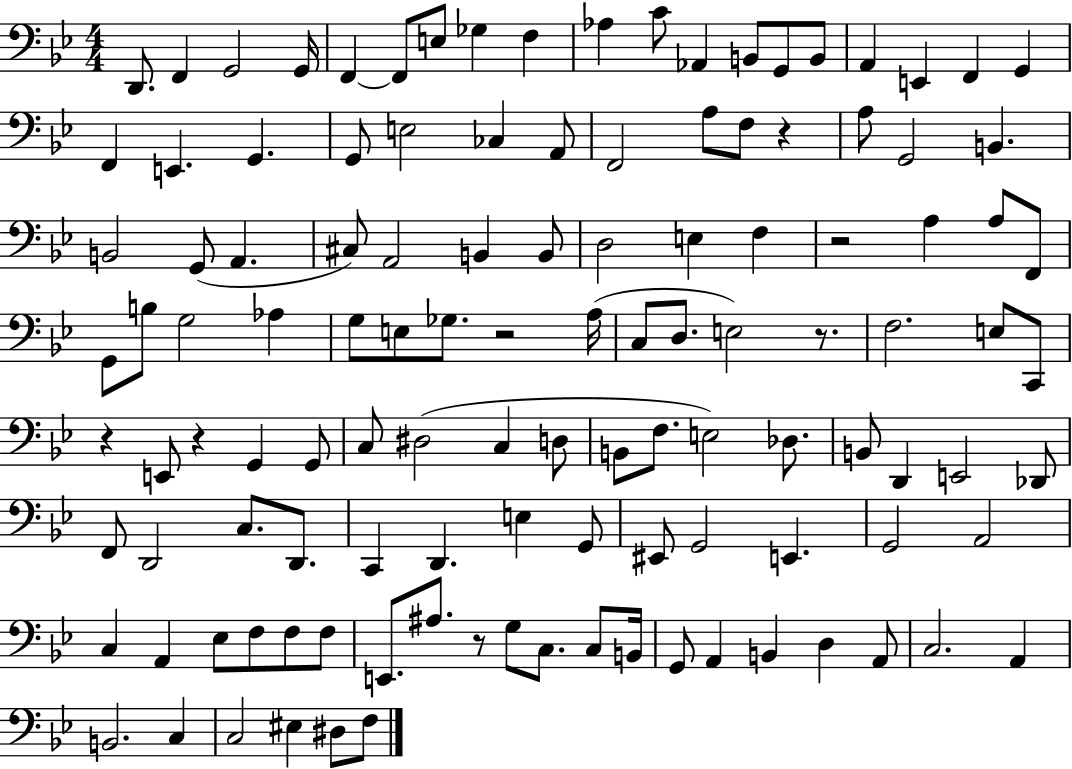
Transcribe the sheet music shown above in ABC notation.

X:1
T:
M:4/4
L:1/8
K:Bb clef=bass
D,,3/2 F,,2 G,,4 G,,/2 | F,,2- F,, =E, _G,2 F,2 | _A,2 C _A,,2 =B,, G,, =B,, | A,,2 =E,,2 F,,2 G,,2 |
F,,2 =E,,3 G,,3 | G,, =E,4 _C,2 A,, | F,,4 A, F, z2 | A, G,,4 =B,,3 |
=B,,4 (G,, A,,3 | ^C,) A,,4 =B,,2 =B,, | D,4 =E,2 F,2 | z4 A,2 A, F,, |
G,, =B, G,4 _A,2 | G, =E, _G,3/2 z4 (A,/2 | C, D,3/2 =E,4) z3/2 | F,6 =E, C,, |
z2 =E,, z2 G,,2 G,, | C, (^D,4 C,2 =D, | =B,, F,3/2 =E,4) _D,3/2 | =B,, D,,2 =E,,4 _D,, |
F,, D,,4 C,3/2 D,,3/2 | C,,2 D,,3 =E,2 G,, | ^E,, G,,4 =E,,3 | G,,4 A,,4 |
C,2 A,,2 E, F, F, F, | =E,,3/2 ^A,3/2 z G, C,3/2 C, =B,,/2 | G,, A,,2 =B,,2 D,2 A,, | C,6 A,,2 |
=B,,6 C,2 | C,4 ^E,2 ^D, F, |]